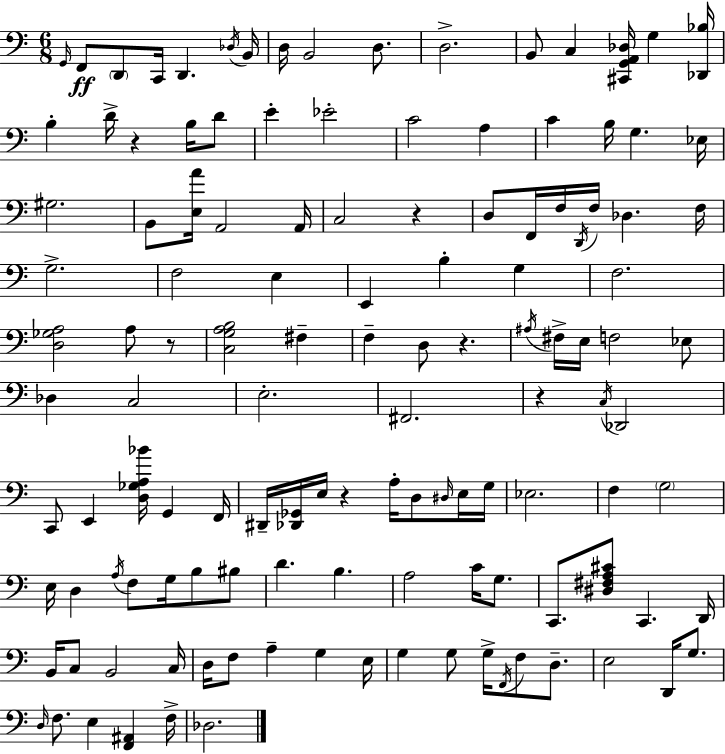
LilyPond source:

{
  \clef bass
  \numericTimeSignature
  \time 6/8
  \key a \minor
  \grace { g,16 }\ff f,8 \parenthesize d,8 c,16 d,4. \acciaccatura { des16 } b,16 | d16 b,2 d8. | d2.-> | b,8 c4 <cis, g, a, des>16 g4 <des, bes>16 | \break b4-. d'16-> r4 b16 d'8 | e'4-. ees'2-. | c'2 a4 | c'4 b16 g4. ees16 | \break gis2. | b,8 <e a'>16 a,2 a,16 | c2 r4 | d8 f,16 f16 \acciaccatura { d,16 } f16 des4. f16 | \break g2.-> | f2 e4 | e,4 b4-. g4 | f2. | \break <d ges a>2 a8 r8 | <c g a b>2 fis4-- | f4-- d8 r4. | \acciaccatura { ais16 } fis16-> e16 f2 ees8 | \break des4 c2 | e2.-. | fis,2. | r4 \acciaccatura { c16 } des,2 | \break c,8 e,4 <d ges a bes'>16 g,4 f,16 | dis,16-- <des, ges,>16 e16 r4 a16-. d8 \grace { dis16 } e16 g16 | ees2. | f4 \parenthesize g2 | \break e16 d4 \acciaccatura { a16 } f8 g16 b8 bis8 | d'4. b4. | a2 c'16 g8. | c,8. <dis fis a cis'>8 c,4. d,16 | \break b,16 c8 b,2 c16 | d16 f8 a4-- g4 e16 | g4 g8 g16-> \acciaccatura { f,16 } f8 d8.-- | e2 d,16 g8. | \break \grace { d16 } f8. e4 <f, ais,>4 f16-> | des2. | \bar "|."
}